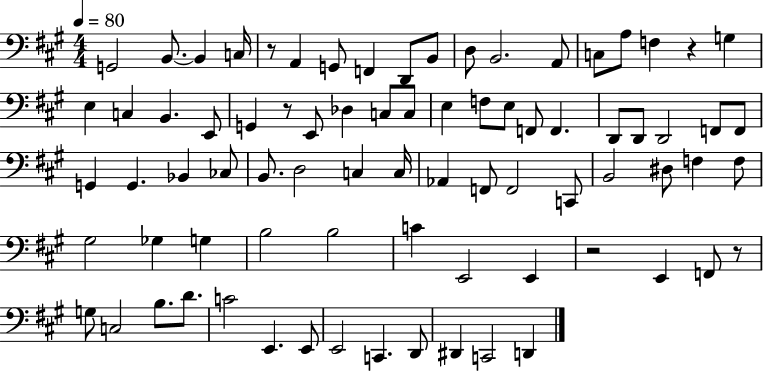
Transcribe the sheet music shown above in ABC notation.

X:1
T:
M:4/4
L:1/8
Q:1/4=80
K:A clef=bass
=G,,4 B,,3/2- B,,2 =C,/2 | z A,,2 =G,, =F,,2 D,, B,, | D, B,,6 A,, | =C, A, =F,2 z2 =G,2 |
E,2 =C,2 B,,3 E,, | =G,,2 z E,, _D,2 =C, =C, | E,2 =F, E, =F,, =F,,3 | D,, D,, D,,4 =F,, =F,, |
=G,,2 =G,,3 _B,,2 _C, | B,,3/2 D,4 =C,2 =C,/2 | _A,,2 =F,, =F,,4 =C,, | B,,4 ^D, =F,2 =F, |
G,4 _G,2 =G,2 | B,4 B,4 | =C2 E,,4 E,,2 | z4 E,,2 =F,, z |
=G, =C,4 B,3/2 D3/2 | =C4 E,,3 E,, | E,,4 =C,,3 D,, | ^D,,2 =C,,4 =D,,2 |]